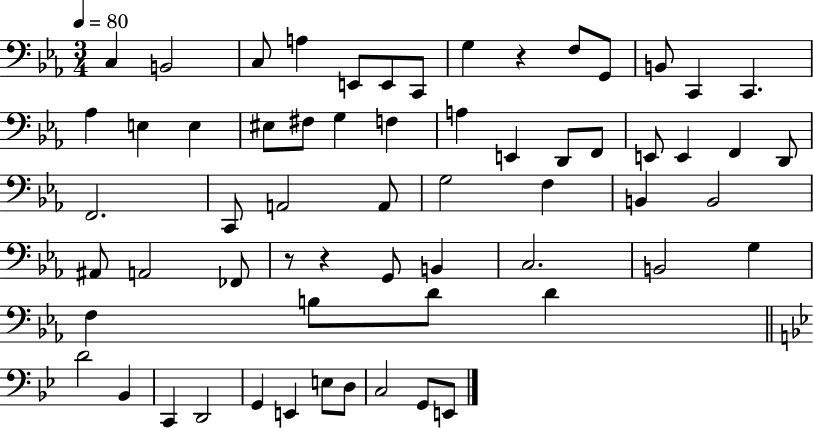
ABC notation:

X:1
T:
M:3/4
L:1/8
Q:1/4=80
K:Eb clef=bass
C,2 =B,,4 | C, =A,2 =E,, =E,, C,, | G,2 z2 F, G,, | =B,, C,,2 C,,3 |
A,2 =E,2 =E,2 | ^E, ^F, G,2 =F,2 | =A,2 =E,,2 D,, F,, | =E,, =E,,2 F,,2 D,, |
F,,6 | C,, =A,,4 =A,, | G,4 F,2 | =B,,2 =B,,4 |
^A,, =A,,4 _F,, | z z2 G,, =B,,2 | C,6 | =B,,4 G,2 |
F,2 =B, D D2 ||
K:Gm clef=bass
D4 B,,2 | C,,2 D,,4 | G,,2 =E,,2 =E, D, | C,4 G,, =E,, |]